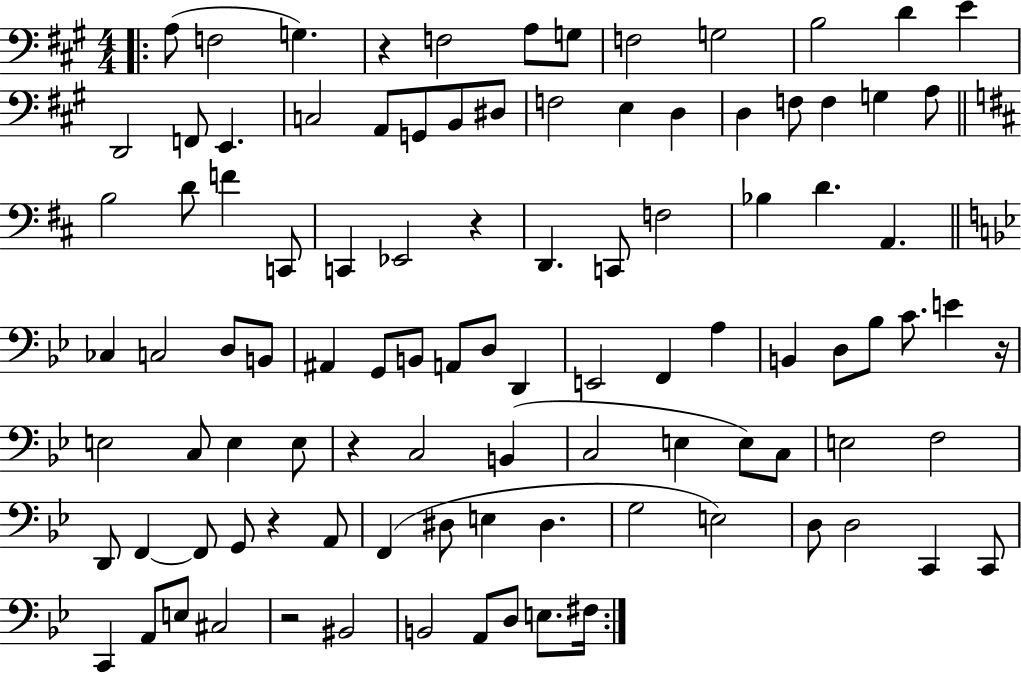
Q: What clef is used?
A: bass